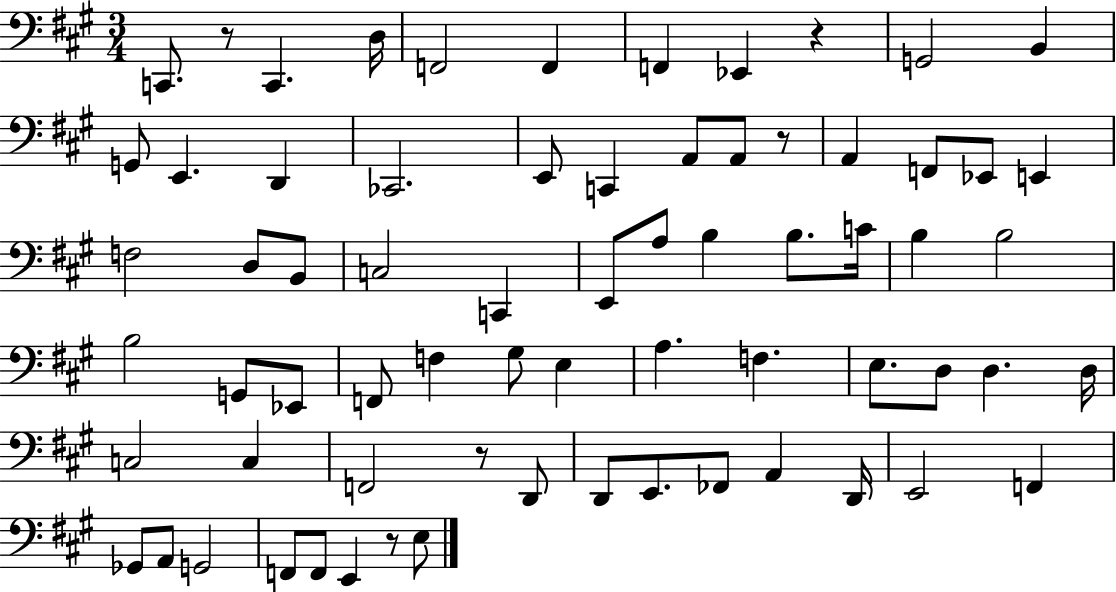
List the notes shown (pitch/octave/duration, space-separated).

C2/e. R/e C2/q. D3/s F2/h F2/q F2/q Eb2/q R/q G2/h B2/q G2/e E2/q. D2/q Cb2/h. E2/e C2/q A2/e A2/e R/e A2/q F2/e Eb2/e E2/q F3/h D3/e B2/e C3/h C2/q E2/e A3/e B3/q B3/e. C4/s B3/q B3/h B3/h G2/e Eb2/e F2/e F3/q G#3/e E3/q A3/q. F3/q. E3/e. D3/e D3/q. D3/s C3/h C3/q F2/h R/e D2/e D2/e E2/e. Fb2/e A2/q D2/s E2/h F2/q Gb2/e A2/e G2/h F2/e F2/e E2/q R/e E3/e